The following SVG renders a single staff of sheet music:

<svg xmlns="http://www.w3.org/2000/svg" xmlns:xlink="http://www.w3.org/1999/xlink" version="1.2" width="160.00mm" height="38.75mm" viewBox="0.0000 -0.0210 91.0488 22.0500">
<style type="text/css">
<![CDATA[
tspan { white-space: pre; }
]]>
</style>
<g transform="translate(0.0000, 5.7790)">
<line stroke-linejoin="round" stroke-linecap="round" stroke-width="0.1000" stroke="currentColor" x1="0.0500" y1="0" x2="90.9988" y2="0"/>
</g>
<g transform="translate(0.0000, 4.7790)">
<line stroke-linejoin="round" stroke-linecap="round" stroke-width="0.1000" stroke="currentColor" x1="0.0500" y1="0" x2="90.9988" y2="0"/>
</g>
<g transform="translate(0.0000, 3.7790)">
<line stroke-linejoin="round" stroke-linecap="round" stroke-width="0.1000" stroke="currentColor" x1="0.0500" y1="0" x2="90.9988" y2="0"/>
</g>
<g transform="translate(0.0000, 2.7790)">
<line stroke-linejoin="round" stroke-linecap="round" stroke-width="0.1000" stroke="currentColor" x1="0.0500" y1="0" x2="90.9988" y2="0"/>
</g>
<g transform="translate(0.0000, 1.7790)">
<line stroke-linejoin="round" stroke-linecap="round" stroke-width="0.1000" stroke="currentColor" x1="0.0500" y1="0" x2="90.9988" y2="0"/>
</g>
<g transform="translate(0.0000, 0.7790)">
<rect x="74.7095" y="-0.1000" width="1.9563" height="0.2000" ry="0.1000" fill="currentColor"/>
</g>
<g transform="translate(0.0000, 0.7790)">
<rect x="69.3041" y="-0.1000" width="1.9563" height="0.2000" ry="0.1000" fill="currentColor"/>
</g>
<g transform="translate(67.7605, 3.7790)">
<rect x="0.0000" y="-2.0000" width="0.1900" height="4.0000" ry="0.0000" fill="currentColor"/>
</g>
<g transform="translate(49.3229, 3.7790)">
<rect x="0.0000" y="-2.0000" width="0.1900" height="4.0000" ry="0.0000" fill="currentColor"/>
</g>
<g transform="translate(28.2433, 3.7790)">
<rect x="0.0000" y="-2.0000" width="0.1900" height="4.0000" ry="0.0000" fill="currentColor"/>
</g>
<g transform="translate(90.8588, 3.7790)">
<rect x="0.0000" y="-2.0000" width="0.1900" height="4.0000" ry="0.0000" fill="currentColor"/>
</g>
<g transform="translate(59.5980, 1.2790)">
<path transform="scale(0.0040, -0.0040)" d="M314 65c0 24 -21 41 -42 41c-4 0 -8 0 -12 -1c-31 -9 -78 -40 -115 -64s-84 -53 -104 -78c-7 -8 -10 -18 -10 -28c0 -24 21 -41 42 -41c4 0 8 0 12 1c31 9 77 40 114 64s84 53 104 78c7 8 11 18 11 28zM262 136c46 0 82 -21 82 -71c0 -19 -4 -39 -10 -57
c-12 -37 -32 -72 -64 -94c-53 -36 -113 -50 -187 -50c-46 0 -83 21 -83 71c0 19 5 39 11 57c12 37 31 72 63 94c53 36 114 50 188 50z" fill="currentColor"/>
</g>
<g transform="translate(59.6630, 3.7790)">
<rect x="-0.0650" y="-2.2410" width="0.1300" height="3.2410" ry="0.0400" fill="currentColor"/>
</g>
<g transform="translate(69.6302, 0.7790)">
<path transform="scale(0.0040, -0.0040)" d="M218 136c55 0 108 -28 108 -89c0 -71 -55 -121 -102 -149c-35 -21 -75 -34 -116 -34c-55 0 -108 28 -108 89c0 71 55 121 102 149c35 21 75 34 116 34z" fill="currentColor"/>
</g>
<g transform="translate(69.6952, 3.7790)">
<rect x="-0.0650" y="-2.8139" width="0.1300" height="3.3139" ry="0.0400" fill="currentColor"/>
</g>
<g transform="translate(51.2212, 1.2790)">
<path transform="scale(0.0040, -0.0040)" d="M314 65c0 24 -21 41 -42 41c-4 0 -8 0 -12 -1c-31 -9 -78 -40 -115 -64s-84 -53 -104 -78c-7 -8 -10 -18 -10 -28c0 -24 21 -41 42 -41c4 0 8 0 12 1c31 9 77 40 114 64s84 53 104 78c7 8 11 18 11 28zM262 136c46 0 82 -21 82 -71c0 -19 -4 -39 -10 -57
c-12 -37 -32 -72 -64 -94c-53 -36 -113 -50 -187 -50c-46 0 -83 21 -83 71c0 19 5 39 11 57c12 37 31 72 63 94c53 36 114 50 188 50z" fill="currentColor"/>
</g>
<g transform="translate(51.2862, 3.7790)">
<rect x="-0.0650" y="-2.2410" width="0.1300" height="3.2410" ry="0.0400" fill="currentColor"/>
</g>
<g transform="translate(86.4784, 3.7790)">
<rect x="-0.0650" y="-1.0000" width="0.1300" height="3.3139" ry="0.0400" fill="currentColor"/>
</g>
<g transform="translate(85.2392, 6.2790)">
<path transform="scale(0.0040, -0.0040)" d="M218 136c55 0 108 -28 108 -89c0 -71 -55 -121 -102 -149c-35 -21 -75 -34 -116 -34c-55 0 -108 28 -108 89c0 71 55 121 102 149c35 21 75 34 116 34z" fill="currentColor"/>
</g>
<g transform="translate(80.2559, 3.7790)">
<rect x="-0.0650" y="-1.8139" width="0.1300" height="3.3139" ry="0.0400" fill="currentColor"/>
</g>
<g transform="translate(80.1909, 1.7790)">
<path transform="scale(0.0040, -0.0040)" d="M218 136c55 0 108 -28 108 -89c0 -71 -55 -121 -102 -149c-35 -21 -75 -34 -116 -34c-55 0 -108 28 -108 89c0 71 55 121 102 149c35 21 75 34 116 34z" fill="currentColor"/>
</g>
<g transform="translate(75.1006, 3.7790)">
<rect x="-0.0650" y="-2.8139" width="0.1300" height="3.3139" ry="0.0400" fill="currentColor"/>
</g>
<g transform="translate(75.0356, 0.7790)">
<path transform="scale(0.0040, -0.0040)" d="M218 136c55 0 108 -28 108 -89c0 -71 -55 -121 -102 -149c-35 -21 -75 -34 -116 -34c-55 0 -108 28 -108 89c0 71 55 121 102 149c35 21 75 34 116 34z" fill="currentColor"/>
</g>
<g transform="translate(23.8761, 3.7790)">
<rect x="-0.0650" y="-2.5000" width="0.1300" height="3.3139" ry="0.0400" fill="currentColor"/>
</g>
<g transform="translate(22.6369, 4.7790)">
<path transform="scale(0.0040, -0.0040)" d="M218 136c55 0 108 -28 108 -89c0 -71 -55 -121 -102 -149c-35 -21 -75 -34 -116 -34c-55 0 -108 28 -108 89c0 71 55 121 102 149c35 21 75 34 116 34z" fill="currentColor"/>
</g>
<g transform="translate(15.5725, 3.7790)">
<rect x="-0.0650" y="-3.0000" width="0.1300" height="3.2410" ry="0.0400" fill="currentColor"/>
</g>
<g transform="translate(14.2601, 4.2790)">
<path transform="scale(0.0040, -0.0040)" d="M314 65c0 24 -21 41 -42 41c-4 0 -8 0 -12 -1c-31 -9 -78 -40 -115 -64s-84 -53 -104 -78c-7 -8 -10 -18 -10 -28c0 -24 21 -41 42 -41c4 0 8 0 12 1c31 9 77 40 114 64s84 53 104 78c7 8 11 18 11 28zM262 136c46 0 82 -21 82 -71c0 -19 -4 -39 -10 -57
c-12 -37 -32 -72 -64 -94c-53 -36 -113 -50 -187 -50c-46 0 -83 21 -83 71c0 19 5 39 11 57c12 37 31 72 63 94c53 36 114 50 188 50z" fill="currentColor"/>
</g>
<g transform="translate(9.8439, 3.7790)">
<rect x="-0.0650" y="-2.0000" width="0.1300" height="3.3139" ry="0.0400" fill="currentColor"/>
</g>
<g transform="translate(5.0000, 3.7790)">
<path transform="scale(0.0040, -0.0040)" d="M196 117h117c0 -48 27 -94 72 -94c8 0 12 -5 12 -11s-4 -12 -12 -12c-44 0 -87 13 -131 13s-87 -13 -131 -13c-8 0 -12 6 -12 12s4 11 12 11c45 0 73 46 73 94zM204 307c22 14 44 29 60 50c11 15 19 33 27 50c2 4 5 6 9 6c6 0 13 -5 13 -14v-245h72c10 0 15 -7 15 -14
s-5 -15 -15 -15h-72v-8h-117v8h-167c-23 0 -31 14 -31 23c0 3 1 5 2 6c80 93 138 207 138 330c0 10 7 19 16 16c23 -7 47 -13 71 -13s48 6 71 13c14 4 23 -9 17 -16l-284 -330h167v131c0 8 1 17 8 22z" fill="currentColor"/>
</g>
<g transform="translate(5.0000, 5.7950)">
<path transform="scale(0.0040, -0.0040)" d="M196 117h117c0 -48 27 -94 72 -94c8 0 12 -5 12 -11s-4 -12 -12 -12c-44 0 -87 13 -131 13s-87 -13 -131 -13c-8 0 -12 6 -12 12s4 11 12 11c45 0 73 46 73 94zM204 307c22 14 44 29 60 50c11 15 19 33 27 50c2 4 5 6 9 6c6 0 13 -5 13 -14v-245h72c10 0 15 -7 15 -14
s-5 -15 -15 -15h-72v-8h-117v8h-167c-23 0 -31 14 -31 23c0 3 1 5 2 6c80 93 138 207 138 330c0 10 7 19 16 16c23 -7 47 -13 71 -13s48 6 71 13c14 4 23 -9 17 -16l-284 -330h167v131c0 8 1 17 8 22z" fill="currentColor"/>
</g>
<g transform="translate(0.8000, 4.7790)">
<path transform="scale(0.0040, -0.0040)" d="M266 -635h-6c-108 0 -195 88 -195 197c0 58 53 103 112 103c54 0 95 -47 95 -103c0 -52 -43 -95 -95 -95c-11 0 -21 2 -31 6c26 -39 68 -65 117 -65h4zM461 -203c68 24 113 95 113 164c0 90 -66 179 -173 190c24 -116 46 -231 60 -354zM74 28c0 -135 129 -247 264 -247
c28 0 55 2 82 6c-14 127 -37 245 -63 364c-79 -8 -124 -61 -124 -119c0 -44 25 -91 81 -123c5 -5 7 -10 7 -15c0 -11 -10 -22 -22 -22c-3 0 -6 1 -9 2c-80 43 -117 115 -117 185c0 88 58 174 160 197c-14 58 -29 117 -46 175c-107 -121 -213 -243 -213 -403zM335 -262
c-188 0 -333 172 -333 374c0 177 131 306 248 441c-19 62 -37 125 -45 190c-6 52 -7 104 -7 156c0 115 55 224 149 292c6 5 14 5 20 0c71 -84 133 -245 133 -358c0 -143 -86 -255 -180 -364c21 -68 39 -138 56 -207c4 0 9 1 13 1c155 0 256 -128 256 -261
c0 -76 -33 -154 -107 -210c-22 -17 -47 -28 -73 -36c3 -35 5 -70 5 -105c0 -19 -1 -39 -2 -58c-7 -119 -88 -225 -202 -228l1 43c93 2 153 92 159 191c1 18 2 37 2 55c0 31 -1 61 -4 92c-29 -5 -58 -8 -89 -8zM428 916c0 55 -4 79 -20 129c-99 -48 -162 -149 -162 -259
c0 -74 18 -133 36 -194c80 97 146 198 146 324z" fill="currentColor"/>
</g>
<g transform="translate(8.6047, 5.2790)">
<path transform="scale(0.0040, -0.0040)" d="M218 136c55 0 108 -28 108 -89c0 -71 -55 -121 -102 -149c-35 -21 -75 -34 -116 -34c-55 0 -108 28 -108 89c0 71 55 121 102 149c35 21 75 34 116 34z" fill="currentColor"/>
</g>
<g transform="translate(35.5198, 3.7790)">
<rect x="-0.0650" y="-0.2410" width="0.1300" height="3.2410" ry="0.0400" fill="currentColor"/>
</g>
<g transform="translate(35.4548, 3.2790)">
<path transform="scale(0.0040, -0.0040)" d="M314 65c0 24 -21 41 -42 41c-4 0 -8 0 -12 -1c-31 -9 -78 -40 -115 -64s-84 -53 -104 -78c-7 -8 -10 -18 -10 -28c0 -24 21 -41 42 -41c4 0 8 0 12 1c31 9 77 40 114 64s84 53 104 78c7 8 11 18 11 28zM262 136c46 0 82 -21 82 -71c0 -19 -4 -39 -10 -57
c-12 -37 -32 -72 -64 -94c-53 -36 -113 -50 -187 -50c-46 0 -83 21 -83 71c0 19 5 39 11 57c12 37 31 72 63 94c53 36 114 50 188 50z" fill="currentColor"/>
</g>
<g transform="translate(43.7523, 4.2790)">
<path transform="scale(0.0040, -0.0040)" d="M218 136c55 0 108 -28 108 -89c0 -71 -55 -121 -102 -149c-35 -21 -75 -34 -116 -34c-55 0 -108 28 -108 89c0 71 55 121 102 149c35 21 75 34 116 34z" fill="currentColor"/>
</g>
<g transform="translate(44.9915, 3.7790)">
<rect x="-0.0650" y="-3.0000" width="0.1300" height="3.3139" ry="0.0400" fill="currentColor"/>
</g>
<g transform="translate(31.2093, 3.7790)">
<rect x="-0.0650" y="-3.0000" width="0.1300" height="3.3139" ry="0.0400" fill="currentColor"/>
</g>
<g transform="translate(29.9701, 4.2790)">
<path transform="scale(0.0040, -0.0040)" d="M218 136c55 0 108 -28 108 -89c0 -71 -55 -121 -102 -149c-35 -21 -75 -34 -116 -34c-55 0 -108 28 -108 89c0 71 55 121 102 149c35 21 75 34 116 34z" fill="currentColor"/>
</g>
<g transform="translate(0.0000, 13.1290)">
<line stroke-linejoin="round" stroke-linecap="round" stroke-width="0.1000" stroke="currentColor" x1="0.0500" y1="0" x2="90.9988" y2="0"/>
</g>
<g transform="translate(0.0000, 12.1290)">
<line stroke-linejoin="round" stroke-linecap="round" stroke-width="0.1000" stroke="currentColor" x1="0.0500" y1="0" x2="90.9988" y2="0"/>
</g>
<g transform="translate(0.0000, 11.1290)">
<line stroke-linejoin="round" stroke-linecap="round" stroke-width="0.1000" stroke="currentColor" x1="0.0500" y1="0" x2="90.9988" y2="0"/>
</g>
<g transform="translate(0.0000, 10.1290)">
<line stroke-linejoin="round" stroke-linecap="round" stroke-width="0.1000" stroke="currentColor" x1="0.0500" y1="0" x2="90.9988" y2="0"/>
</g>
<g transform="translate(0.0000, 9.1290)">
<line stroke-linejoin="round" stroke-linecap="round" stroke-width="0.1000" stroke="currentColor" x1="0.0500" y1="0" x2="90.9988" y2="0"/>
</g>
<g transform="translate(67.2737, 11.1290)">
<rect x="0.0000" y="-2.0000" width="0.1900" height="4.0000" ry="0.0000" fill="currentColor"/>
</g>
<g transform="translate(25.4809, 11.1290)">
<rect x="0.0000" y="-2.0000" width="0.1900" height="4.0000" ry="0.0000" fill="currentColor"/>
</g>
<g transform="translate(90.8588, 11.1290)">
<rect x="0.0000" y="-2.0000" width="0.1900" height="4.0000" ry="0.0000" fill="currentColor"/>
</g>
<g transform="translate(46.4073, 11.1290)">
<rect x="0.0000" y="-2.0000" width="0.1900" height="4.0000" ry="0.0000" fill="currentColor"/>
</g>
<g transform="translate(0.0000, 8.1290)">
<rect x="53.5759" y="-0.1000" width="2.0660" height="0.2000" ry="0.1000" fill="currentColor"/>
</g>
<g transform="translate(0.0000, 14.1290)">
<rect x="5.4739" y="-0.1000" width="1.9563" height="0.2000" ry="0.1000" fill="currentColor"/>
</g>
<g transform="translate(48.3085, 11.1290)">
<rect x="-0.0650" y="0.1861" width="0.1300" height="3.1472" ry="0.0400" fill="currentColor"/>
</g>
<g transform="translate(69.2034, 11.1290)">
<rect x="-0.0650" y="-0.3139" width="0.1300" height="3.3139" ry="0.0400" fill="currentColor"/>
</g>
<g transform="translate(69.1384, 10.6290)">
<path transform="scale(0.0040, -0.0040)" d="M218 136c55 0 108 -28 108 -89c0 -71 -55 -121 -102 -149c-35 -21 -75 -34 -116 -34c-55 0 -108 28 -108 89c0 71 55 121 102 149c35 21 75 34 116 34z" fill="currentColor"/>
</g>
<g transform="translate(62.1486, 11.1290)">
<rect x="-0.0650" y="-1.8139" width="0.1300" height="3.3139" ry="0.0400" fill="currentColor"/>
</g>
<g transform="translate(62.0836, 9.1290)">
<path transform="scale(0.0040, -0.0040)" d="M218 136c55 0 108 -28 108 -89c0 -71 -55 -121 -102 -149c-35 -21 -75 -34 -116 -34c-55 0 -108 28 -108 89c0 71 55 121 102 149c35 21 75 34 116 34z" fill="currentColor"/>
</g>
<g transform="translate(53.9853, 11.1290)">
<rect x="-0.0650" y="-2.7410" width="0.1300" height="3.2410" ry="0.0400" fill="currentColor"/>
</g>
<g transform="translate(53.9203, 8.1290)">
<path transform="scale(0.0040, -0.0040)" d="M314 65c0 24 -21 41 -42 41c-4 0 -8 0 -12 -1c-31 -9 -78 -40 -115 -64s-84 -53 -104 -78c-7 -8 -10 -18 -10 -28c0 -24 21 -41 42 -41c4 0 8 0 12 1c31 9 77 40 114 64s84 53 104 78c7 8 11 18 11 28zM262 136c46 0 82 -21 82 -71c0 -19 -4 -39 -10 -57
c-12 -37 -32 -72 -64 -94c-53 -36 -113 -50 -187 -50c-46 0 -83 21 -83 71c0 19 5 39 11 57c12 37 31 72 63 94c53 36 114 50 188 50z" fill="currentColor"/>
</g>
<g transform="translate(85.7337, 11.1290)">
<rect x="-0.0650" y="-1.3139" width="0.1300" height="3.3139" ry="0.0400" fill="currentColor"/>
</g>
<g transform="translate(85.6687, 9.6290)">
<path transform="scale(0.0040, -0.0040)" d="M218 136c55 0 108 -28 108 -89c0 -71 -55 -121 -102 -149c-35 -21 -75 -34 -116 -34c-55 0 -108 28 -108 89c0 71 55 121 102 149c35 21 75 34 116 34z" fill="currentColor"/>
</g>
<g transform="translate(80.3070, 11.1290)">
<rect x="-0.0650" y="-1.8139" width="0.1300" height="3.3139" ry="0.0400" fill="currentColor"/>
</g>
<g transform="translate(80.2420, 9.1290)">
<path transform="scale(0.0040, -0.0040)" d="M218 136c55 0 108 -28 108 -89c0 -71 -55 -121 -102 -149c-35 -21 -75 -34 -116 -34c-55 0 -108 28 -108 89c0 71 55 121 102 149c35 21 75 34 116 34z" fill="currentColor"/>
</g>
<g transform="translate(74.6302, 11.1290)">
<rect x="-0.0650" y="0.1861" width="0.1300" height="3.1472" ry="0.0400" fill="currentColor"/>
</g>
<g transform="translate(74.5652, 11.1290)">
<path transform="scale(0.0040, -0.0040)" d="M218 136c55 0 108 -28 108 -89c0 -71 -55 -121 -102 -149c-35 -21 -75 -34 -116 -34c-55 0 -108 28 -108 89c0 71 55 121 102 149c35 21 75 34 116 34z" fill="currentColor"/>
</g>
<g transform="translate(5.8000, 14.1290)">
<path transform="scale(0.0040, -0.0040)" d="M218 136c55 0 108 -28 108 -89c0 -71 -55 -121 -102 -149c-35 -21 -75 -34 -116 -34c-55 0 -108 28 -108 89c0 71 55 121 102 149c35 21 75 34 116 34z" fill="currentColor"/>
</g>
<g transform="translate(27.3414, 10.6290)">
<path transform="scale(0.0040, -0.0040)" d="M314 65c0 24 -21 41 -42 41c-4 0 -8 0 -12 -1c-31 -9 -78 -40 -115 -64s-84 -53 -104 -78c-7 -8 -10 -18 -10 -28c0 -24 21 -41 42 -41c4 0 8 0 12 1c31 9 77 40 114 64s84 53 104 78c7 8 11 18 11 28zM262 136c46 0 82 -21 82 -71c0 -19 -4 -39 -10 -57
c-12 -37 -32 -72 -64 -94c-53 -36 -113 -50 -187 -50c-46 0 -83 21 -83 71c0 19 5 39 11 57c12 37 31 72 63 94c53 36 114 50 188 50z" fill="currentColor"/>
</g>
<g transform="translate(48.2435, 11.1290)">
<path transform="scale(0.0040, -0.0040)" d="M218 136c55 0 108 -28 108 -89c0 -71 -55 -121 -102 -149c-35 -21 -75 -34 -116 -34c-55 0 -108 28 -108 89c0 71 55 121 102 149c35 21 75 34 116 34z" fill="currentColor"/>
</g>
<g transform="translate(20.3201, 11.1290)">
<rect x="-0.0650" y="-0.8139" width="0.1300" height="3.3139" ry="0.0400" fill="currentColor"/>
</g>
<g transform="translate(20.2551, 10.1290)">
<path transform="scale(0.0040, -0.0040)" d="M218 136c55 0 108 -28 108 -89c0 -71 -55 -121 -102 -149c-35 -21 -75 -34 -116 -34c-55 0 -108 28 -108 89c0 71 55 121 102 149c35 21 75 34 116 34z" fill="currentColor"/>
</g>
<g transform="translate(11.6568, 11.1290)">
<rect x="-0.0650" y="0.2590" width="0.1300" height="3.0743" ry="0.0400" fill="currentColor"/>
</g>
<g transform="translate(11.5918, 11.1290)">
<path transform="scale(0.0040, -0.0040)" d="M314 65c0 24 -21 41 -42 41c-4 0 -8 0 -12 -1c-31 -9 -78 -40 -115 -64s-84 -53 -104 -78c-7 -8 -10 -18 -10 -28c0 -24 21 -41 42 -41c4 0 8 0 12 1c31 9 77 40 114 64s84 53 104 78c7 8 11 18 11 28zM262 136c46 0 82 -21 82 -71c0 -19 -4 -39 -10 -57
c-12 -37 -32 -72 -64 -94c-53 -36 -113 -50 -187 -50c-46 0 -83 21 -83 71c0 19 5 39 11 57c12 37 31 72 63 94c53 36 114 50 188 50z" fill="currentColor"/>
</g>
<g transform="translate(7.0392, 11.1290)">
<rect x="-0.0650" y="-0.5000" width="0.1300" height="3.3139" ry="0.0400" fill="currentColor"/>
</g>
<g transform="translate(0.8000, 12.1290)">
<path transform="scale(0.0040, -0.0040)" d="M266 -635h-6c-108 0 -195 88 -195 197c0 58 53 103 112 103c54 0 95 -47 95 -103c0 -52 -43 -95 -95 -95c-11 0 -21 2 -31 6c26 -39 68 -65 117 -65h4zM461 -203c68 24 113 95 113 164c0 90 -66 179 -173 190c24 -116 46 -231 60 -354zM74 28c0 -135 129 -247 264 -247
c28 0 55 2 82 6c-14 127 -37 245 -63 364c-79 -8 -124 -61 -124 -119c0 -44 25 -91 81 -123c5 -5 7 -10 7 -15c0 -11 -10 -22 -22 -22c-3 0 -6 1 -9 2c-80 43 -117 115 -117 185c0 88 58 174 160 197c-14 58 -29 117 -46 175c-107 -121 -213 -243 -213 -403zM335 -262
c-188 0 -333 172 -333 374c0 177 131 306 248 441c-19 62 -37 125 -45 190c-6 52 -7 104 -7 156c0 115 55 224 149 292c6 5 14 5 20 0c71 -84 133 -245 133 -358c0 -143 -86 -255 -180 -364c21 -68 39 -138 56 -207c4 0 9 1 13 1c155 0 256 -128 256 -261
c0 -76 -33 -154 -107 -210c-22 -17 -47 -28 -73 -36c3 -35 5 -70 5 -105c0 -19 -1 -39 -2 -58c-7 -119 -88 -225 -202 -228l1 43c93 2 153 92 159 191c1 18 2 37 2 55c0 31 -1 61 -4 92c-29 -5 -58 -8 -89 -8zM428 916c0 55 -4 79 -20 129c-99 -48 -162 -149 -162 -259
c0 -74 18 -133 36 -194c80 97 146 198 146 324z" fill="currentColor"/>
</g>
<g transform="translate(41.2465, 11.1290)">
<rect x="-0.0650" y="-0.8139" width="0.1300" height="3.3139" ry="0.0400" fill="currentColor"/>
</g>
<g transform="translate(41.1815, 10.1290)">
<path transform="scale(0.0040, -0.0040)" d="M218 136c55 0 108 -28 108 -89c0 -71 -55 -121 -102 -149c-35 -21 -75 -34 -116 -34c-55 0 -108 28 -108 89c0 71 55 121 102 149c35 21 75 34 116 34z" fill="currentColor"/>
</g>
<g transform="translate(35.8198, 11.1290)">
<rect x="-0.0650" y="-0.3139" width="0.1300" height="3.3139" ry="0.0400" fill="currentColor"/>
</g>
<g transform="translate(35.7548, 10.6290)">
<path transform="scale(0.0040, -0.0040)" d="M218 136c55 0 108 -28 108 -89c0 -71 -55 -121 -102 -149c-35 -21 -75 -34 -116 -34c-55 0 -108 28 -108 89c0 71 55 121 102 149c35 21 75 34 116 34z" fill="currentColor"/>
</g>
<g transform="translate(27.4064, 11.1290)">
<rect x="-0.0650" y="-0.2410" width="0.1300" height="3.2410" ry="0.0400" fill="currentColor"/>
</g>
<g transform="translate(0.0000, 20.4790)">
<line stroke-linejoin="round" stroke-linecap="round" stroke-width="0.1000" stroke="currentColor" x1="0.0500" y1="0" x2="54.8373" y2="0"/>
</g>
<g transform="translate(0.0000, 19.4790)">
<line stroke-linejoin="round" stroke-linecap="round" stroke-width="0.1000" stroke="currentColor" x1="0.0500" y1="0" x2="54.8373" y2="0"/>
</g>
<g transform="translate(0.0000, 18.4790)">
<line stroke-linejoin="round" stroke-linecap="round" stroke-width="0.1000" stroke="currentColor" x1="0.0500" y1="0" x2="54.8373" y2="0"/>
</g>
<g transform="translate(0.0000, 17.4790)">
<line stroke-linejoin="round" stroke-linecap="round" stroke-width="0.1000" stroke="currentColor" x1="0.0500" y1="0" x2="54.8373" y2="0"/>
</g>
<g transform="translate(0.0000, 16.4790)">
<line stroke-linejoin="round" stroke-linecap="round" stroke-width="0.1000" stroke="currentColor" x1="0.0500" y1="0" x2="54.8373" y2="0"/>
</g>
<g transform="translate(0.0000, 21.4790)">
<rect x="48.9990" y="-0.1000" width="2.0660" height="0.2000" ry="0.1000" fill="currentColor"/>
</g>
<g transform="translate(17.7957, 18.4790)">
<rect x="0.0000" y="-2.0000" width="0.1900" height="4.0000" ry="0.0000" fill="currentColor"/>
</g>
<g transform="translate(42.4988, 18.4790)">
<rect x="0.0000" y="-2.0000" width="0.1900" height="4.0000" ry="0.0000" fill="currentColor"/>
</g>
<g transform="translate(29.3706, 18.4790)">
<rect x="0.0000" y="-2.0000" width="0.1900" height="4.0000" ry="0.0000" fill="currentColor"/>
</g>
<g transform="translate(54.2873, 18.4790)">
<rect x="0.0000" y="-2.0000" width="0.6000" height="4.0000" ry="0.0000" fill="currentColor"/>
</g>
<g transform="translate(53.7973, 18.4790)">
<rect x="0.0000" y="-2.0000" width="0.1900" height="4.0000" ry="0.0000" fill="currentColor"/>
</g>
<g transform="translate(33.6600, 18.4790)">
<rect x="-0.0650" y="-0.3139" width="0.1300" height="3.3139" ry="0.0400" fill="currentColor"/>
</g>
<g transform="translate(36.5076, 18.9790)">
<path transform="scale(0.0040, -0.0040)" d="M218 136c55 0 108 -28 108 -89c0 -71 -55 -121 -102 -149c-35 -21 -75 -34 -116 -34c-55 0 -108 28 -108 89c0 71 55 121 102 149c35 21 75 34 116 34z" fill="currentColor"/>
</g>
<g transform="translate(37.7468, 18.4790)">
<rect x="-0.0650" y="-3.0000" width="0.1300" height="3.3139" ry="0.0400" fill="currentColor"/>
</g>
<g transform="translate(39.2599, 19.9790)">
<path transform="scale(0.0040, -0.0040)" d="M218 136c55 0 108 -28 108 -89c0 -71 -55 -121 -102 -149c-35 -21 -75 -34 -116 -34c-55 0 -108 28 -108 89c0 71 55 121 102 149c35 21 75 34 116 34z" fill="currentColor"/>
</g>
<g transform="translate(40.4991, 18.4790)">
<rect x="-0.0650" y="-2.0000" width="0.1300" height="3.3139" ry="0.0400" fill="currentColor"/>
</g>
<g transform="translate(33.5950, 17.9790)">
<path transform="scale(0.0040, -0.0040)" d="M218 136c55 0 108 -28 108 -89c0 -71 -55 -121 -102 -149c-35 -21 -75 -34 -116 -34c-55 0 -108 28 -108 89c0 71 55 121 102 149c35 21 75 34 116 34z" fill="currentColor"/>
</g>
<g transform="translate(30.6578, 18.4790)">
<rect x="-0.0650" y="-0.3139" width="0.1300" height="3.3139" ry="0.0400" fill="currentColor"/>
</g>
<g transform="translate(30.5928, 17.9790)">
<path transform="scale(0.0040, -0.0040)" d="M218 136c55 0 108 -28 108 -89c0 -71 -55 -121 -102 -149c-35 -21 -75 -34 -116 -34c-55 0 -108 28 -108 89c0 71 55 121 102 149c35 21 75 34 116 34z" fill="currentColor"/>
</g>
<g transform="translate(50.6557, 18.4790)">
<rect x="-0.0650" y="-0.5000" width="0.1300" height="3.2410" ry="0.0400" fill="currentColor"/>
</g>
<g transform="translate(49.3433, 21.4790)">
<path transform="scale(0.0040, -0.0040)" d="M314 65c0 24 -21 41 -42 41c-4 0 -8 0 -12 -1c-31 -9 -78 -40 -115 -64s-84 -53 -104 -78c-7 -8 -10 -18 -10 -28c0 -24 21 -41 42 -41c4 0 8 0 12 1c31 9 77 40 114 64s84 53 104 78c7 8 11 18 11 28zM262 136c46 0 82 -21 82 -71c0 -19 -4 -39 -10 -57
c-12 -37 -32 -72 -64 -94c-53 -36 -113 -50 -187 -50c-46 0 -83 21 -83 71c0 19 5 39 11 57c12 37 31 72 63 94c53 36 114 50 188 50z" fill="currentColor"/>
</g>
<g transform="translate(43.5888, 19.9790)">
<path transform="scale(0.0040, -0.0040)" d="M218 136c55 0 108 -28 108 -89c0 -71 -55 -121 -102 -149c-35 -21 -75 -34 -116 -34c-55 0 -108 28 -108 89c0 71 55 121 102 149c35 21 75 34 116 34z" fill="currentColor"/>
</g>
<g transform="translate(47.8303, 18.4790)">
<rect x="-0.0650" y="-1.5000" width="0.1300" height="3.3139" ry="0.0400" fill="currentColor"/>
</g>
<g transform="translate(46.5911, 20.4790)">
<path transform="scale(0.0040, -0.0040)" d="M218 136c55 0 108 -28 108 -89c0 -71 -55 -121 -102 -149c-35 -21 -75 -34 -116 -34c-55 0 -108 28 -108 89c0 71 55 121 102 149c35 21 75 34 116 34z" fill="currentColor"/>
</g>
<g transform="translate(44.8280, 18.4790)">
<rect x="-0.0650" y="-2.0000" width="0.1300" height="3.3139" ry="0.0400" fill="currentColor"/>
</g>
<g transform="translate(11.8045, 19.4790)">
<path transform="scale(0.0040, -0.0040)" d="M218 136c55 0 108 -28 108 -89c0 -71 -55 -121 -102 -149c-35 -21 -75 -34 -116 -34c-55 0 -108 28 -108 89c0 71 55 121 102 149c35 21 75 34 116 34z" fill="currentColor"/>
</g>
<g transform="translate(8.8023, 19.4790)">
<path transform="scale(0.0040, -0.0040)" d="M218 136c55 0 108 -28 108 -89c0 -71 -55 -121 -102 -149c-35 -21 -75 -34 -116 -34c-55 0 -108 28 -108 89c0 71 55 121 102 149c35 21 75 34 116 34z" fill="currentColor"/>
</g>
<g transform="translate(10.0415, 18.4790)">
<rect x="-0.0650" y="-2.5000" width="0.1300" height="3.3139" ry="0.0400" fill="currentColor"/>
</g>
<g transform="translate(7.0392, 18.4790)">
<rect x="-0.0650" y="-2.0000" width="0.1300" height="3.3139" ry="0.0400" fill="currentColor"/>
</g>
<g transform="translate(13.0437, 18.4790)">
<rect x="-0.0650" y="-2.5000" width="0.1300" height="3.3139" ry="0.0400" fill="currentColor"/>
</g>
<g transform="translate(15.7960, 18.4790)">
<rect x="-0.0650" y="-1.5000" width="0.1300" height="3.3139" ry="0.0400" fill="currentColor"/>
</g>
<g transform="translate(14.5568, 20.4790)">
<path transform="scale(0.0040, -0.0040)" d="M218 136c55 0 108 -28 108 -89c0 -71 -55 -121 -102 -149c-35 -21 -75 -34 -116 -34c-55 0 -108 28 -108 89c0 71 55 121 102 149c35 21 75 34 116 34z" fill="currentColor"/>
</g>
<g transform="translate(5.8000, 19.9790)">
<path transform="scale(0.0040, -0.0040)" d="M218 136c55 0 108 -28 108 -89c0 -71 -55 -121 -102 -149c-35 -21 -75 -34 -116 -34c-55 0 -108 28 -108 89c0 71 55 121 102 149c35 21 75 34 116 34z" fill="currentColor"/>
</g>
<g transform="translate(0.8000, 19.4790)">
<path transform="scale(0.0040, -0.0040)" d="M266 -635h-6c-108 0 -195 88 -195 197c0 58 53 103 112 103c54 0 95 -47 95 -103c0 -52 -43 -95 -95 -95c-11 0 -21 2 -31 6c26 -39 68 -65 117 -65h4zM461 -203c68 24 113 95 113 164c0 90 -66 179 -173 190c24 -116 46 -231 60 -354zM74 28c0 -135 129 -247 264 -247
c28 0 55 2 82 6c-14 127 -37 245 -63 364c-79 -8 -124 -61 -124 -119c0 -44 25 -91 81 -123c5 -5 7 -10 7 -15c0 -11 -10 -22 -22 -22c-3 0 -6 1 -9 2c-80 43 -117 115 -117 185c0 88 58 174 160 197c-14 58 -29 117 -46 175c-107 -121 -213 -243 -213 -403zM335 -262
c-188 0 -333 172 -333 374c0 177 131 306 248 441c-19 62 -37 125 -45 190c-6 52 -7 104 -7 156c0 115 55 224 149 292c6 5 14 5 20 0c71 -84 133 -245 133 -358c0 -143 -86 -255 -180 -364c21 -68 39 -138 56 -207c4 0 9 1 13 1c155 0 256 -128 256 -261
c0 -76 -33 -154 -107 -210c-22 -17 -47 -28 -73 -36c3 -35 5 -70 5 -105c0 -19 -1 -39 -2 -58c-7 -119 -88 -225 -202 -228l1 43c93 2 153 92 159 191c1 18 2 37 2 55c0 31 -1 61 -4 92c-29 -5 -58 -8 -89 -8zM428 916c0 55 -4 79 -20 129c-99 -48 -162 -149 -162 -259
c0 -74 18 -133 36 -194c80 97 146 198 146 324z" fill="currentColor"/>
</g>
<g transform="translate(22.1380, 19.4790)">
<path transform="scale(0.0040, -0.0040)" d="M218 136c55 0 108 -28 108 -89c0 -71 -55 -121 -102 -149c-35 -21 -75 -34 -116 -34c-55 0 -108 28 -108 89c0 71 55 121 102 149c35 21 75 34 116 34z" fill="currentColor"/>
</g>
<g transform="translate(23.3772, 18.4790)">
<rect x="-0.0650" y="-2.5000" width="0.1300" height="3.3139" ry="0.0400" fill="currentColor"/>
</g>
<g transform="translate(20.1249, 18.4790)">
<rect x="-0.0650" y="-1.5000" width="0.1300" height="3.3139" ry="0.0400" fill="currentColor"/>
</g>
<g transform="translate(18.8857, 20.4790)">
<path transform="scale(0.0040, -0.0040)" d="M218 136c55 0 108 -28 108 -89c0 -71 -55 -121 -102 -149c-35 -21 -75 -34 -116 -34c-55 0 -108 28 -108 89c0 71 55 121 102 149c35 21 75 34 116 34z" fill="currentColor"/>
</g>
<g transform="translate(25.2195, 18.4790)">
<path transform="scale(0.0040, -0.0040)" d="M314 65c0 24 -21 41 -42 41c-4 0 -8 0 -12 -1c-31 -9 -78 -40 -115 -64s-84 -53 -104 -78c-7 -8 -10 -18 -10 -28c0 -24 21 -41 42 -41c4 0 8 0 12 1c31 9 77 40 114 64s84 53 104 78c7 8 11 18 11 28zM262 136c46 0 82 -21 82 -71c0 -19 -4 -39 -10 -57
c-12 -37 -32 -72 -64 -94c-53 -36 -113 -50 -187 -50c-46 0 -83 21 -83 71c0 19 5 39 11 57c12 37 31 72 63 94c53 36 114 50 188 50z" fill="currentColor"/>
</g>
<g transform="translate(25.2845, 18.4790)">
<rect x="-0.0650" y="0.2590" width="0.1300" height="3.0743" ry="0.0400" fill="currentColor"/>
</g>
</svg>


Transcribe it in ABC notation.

X:1
T:
M:4/4
L:1/8
K:C
F2 A4 G2 | A2 c4 A2 | g4 g4 | a2 a2 f2 D2 |
C2 B4 d2 | c4 c2 d2 | B2 a4 f2 | c2 B2 f2 e2 |
F2 G2 G2 E2 | E2 G2 B4 | c2 c2 A2 F2 | F2 E2 C4 |]